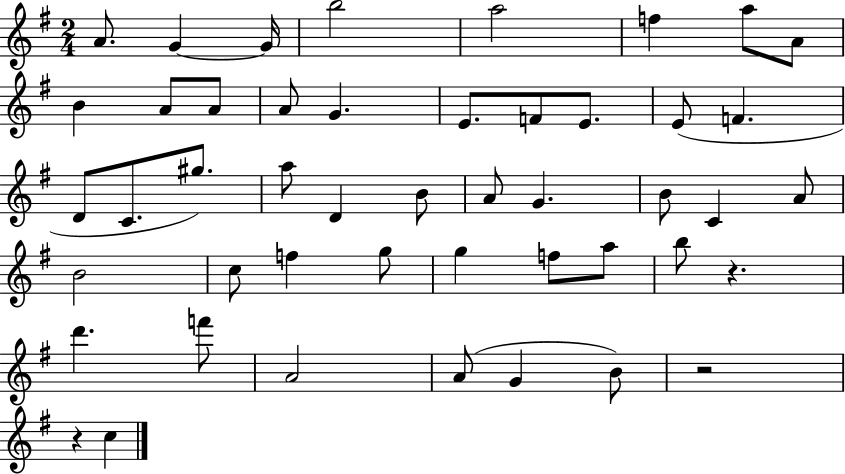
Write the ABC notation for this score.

X:1
T:
M:2/4
L:1/8
K:G
A3/2 G2- G/2 | b4 | a4 | =f2 a A |
B2 A A | A G3 | E3/2 =F E3/2 | (E =F3 |
D C3/2 ^g3/2) | a D2 B | A G3 | B C2 A |
B4 | c =f2 g | g2 =f a | b z3 |
d'3 =f' | A4 | (A G2 B) | z4 |
z2 c2 |]